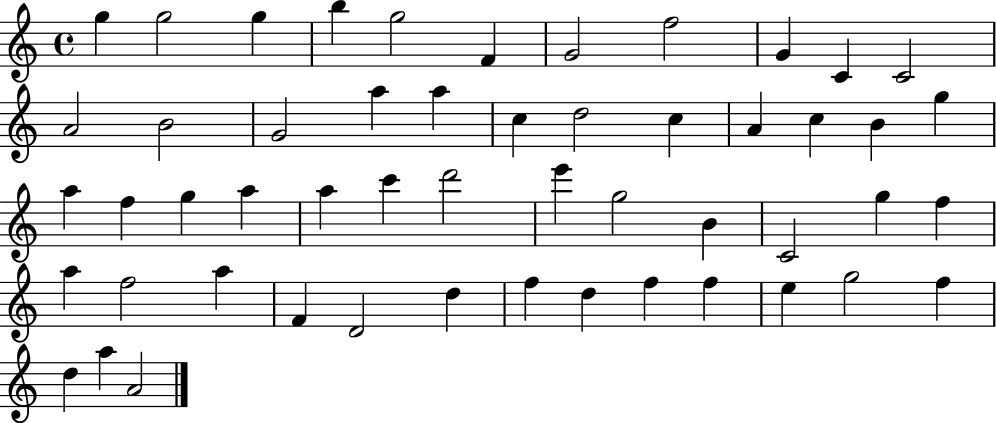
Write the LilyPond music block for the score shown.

{
  \clef treble
  \time 4/4
  \defaultTimeSignature
  \key c \major
  g''4 g''2 g''4 | b''4 g''2 f'4 | g'2 f''2 | g'4 c'4 c'2 | \break a'2 b'2 | g'2 a''4 a''4 | c''4 d''2 c''4 | a'4 c''4 b'4 g''4 | \break a''4 f''4 g''4 a''4 | a''4 c'''4 d'''2 | e'''4 g''2 b'4 | c'2 g''4 f''4 | \break a''4 f''2 a''4 | f'4 d'2 d''4 | f''4 d''4 f''4 f''4 | e''4 g''2 f''4 | \break d''4 a''4 a'2 | \bar "|."
}